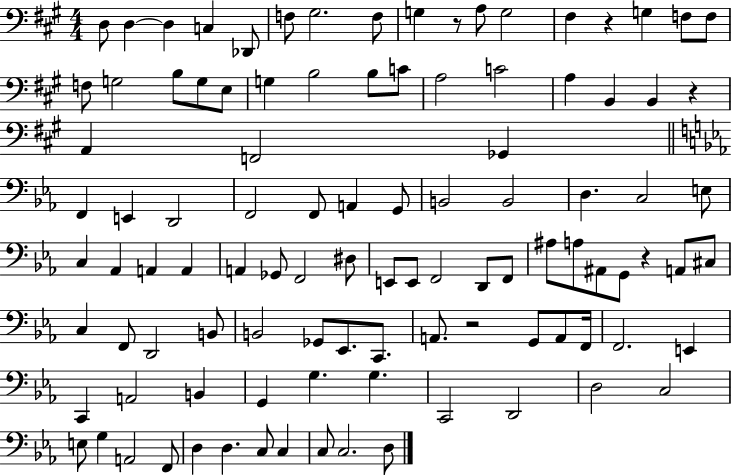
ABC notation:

X:1
T:
M:4/4
L:1/8
K:A clef=bass
D, D,2- D,2 =C,2 _D,, | =F, G,6 =F, | =G,2 z A, =G,4 | F,2 z2 =G,2 =F, =F, |
=F, =G,4 B, =G, E, | =G,2 B,4 B, =C | A,4 =C4 | A,2 B,,2 B,,2 z2 |
A,,2 =F,,4 _G,,2 ||
K:Eb clef=bass
F,,2 =E,,2 D,,4 | F,,4 F,, =A,,2 G,, | =B,,4 =B,,4 | D,3 C,4 =E, |
C,2 A,,2 =A,,2 =A,,2 | =A,,2 _G,, F,,4 ^D, | =E,, =E,, F,,4 D,, F,, | ^A, =A, ^A,, G,, z2 =A,, ^C, |
C,2 F,, D,,4 =B,, | =B,,4 _G,, E,,3/2 C,,3/2 | =A,,3/2 z4 G,, =A,, F,,/2 | F,,6 =E,,2 |
C,,2 =A,,4 =B,,2 | G,,2 G,3 G,3 | C,,4 D,,4 | D,4 C,4 |
=E, G,2 =A,,4 F,, | D,2 D,3 C, C,2 | C, C,6 D, |]